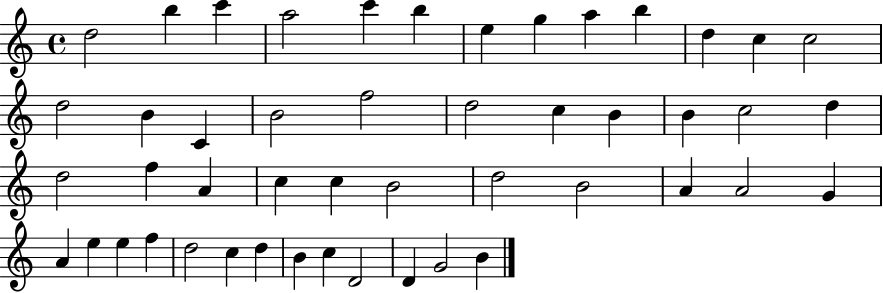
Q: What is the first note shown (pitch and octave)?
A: D5